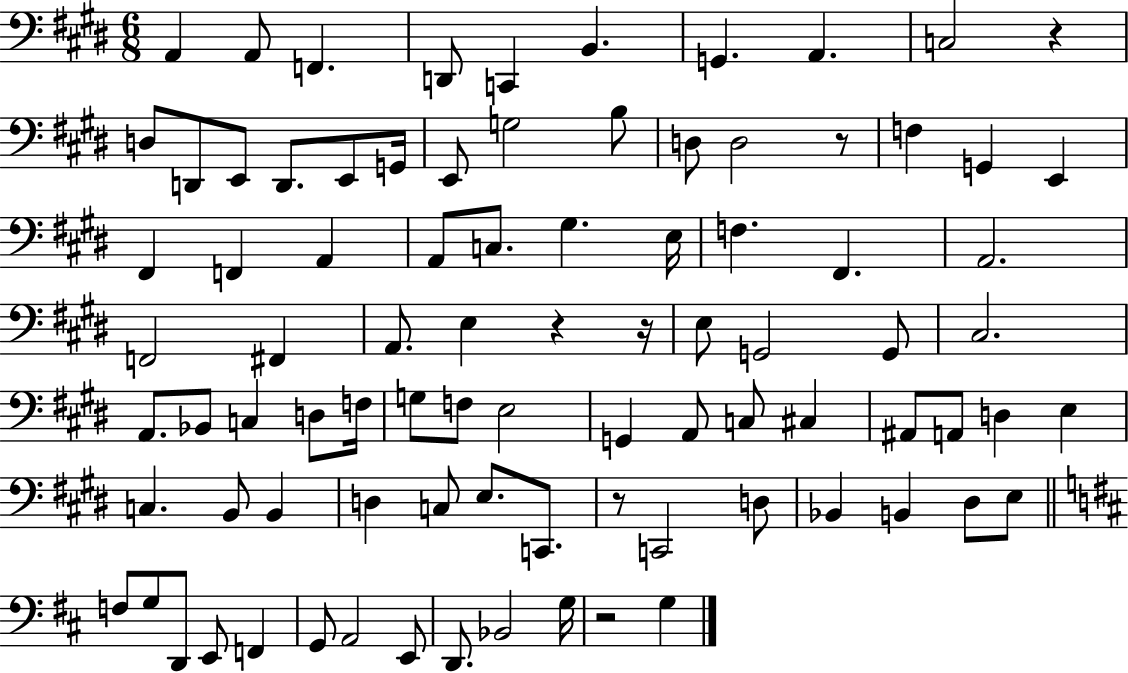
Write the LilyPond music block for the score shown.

{
  \clef bass
  \numericTimeSignature
  \time 6/8
  \key e \major
  a,4 a,8 f,4. | d,8 c,4 b,4. | g,4. a,4. | c2 r4 | \break d8 d,8 e,8 d,8. e,8 g,16 | e,8 g2 b8 | d8 d2 r8 | f4 g,4 e,4 | \break fis,4 f,4 a,4 | a,8 c8. gis4. e16 | f4. fis,4. | a,2. | \break f,2 fis,4 | a,8. e4 r4 r16 | e8 g,2 g,8 | cis2. | \break a,8. bes,8 c4 d8 f16 | g8 f8 e2 | g,4 a,8 c8 cis4 | ais,8 a,8 d4 e4 | \break c4. b,8 b,4 | d4 c8 e8. c,8. | r8 c,2 d8 | bes,4 b,4 dis8 e8 | \break \bar "||" \break \key b \minor f8 g8 d,8 e,8 f,4 | g,8 a,2 e,8 | d,8. bes,2 g16 | r2 g4 | \break \bar "|."
}